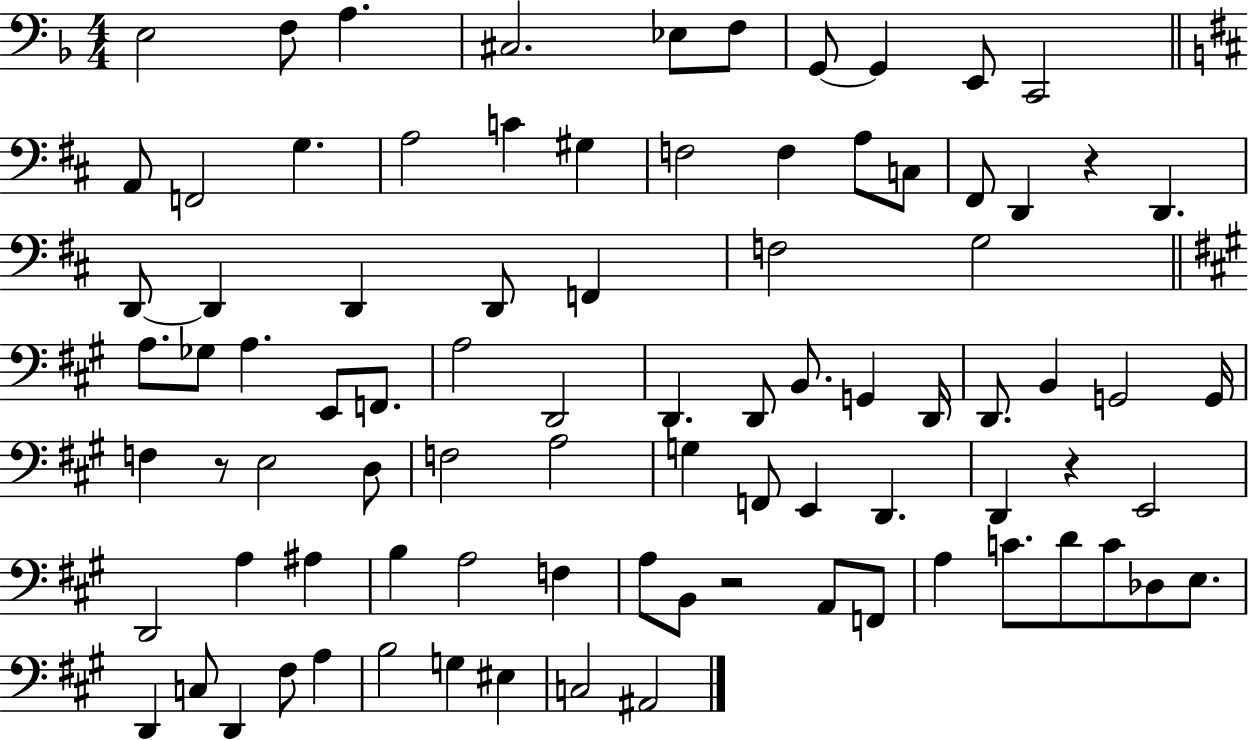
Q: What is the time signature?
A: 4/4